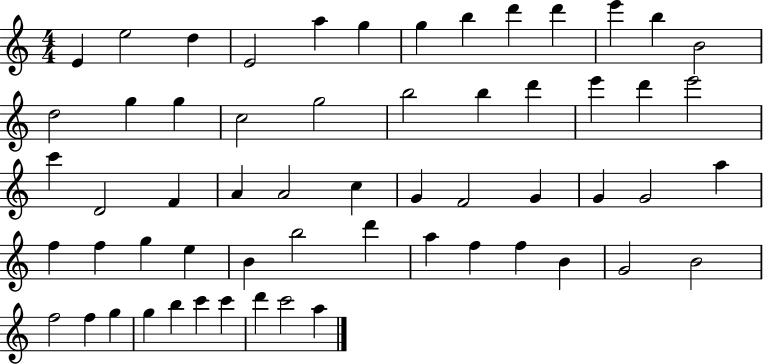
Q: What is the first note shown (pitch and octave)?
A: E4